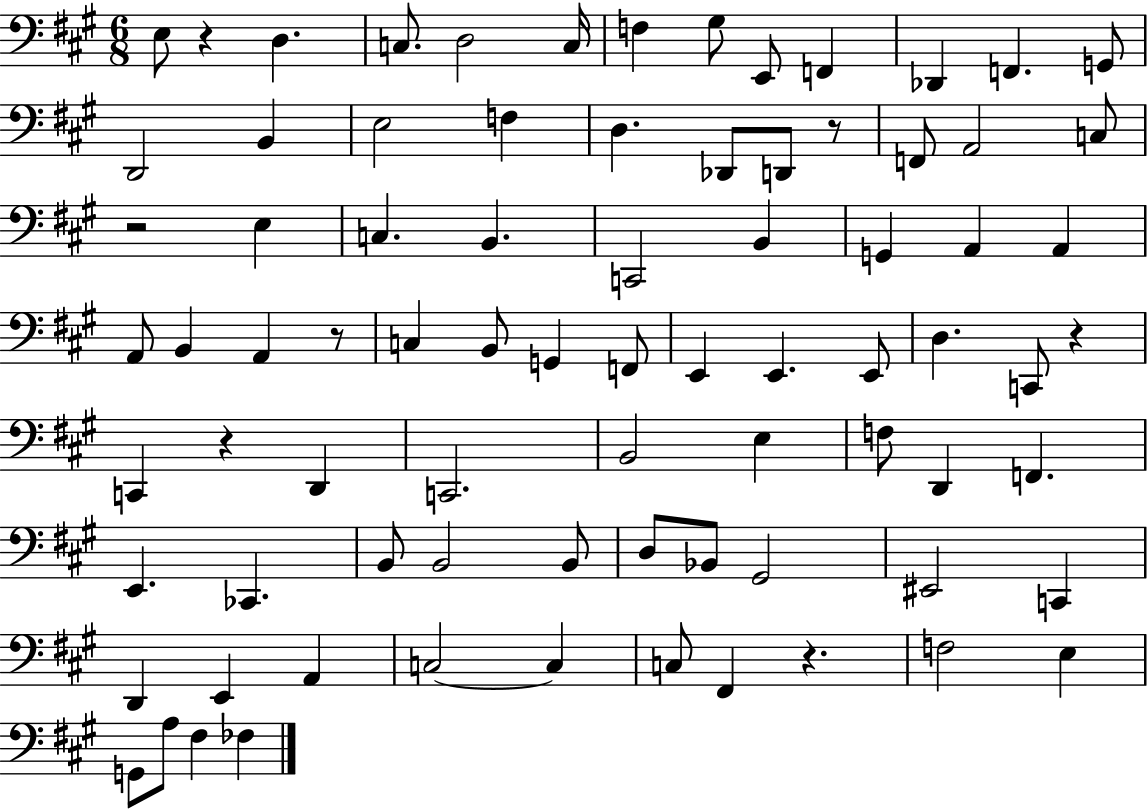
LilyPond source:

{
  \clef bass
  \numericTimeSignature
  \time 6/8
  \key a \major
  e8 r4 d4. | c8. d2 c16 | f4 gis8 e,8 f,4 | des,4 f,4. g,8 | \break d,2 b,4 | e2 f4 | d4. des,8 d,8 r8 | f,8 a,2 c8 | \break r2 e4 | c4. b,4. | c,2 b,4 | g,4 a,4 a,4 | \break a,8 b,4 a,4 r8 | c4 b,8 g,4 f,8 | e,4 e,4. e,8 | d4. c,8 r4 | \break c,4 r4 d,4 | c,2. | b,2 e4 | f8 d,4 f,4. | \break e,4. ces,4. | b,8 b,2 b,8 | d8 bes,8 gis,2 | eis,2 c,4 | \break d,4 e,4 a,4 | c2~ c4 | c8 fis,4 r4. | f2 e4 | \break g,8 a8 fis4 fes4 | \bar "|."
}